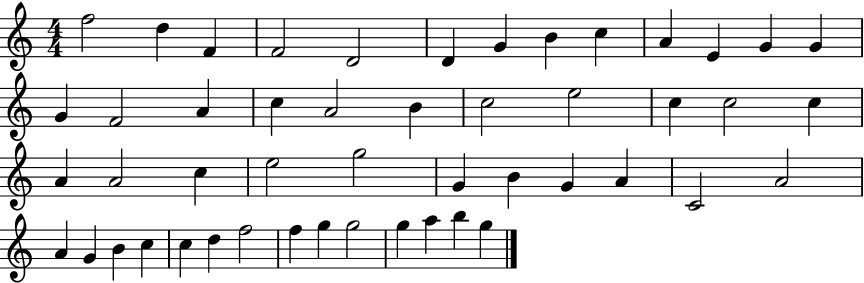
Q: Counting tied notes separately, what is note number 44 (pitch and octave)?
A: G5